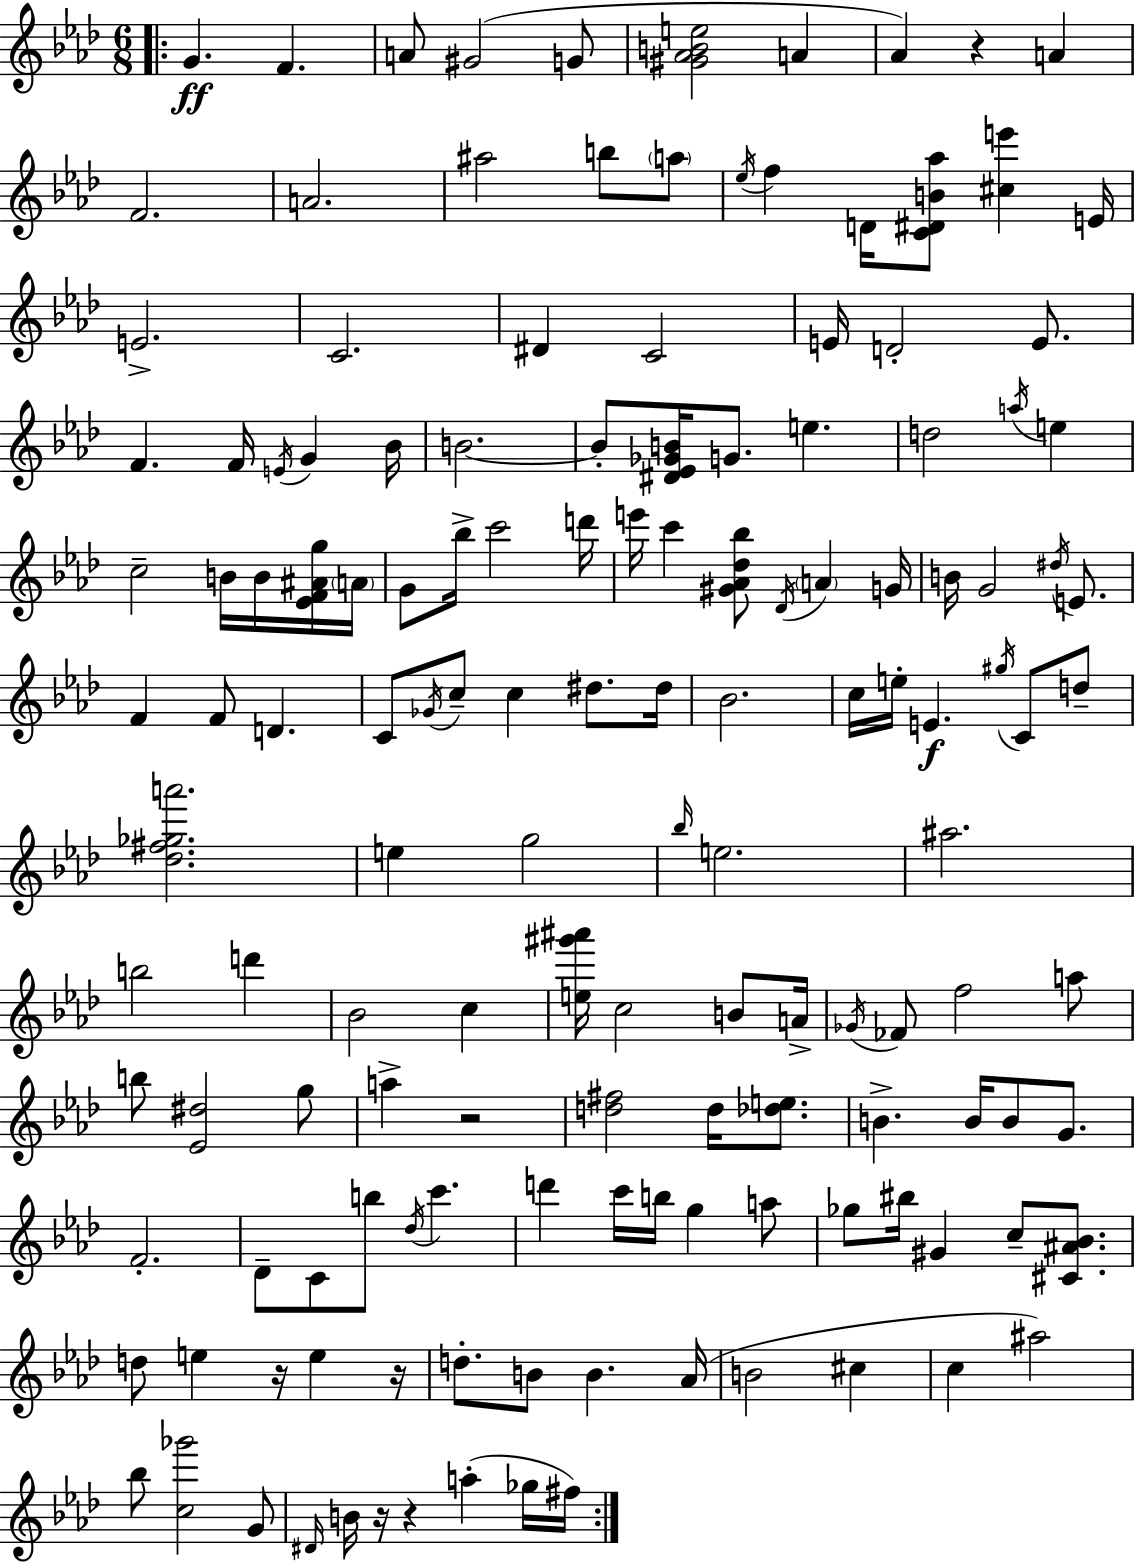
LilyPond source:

{
  \clef treble
  \numericTimeSignature
  \time 6/8
  \key f \minor
  \repeat volta 2 { \bar ".|:" g'4.\ff f'4. | a'8 gis'2( g'8 | <gis' aes' b' e''>2 a'4 | aes'4) r4 a'4 | \break f'2. | a'2. | ais''2 b''8 \parenthesize a''8 | \acciaccatura { ees''16 } f''4 d'16 <c' dis' b' aes''>8 <cis'' e'''>4 e'16 | \break e'2.-> | c'2. | dis'4 c'2 | e'16 d'2-. e'8. | \break f'4. f'16 \acciaccatura { e'16 } g'4 bes'16 | b'2.~ | b'8-. <dis' ees' ges' b'>16 g'8. e''4. | d''2 \acciaccatura { a''16 } e''4 | \break c''2-- b'16 b'16 <ees' f' ais' g''>16 \parenthesize a'16 | g'8 bes''16-> c'''2 d'''16 | e'''16 c'''4 <gis' aes' des'' bes''>8 \acciaccatura { des'16 } \parenthesize a'4 g'16 | b'16 g'2 \acciaccatura { dis''16 } e'8. | \break f'4 f'8 d'4. | c'8 \acciaccatura { ges'16 } c''8-- c''4 dis''8. dis''16 | bes'2. | c''16 e''16-. e'4.\f \acciaccatura { gis''16 } c'8 d''8-- | \break <des'' fis'' ges'' a'''>2. | e''4 g''2 | \grace { bes''16 } e''2. | ais''2. | \break b''2 d'''4 | bes'2 c''4 | <e'' gis''' ais'''>16 c''2 b'8 a'16-> | \acciaccatura { ges'16 } fes'8 f''2 a''8 | \break b''8 <ees' dis''>2 g''8 | a''4-> r2 | <d'' fis''>2 d''16 <des'' e''>8. | b'4.-> b'16 b'8 g'8. | \break f'2.-. | des'8-- c'8 b''8 \acciaccatura { des''16 } c'''4. | d'''4 c'''16 b''16 g''4 a''8 | ges''8 bis''16 gis'4 c''8-- <cis' ais' bes'>8. | \break d''8 e''4 r16 e''4 r16 | d''8.-. b'8 b'4. aes'16( | b'2 cis''4 | c''4 ais''2) | \break bes''8 <c'' ges'''>2 g'8 | \grace { dis'16 } b'16 r16 r4 a''4-.( ges''16 fis''16) | }
}